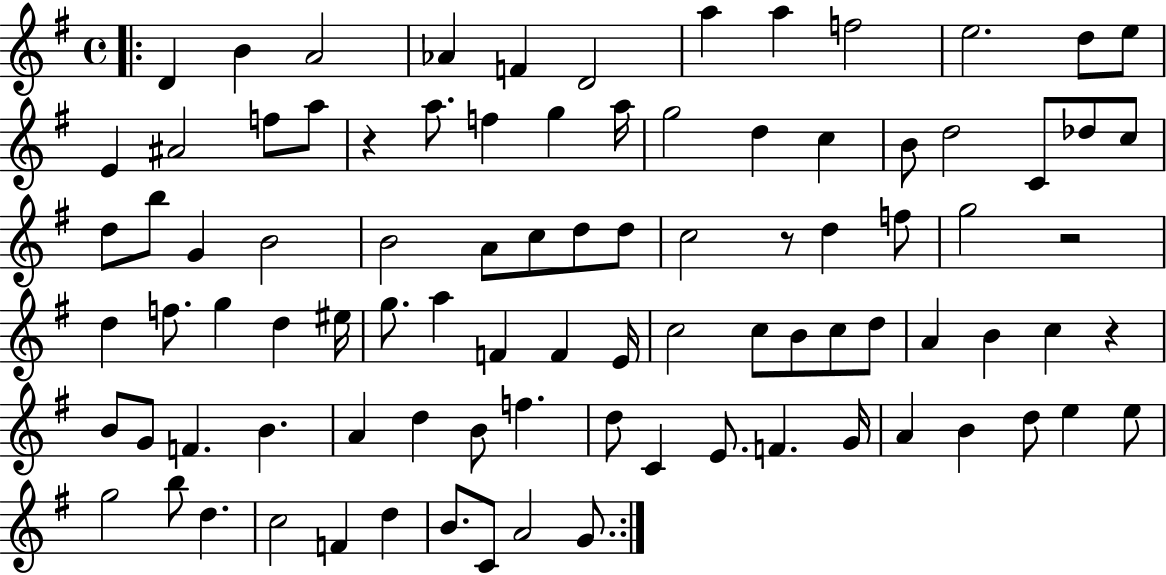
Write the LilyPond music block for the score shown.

{
  \clef treble
  \time 4/4
  \defaultTimeSignature
  \key g \major
  \repeat volta 2 { \bar ".|:" d'4 b'4 a'2 | aes'4 f'4 d'2 | a''4 a''4 f''2 | e''2. d''8 e''8 | \break e'4 ais'2 f''8 a''8 | r4 a''8. f''4 g''4 a''16 | g''2 d''4 c''4 | b'8 d''2 c'8 des''8 c''8 | \break d''8 b''8 g'4 b'2 | b'2 a'8 c''8 d''8 d''8 | c''2 r8 d''4 f''8 | g''2 r2 | \break d''4 f''8. g''4 d''4 eis''16 | g''8. a''4 f'4 f'4 e'16 | c''2 c''8 b'8 c''8 d''8 | a'4 b'4 c''4 r4 | \break b'8 g'8 f'4. b'4. | a'4 d''4 b'8 f''4. | d''8 c'4 e'8. f'4. g'16 | a'4 b'4 d''8 e''4 e''8 | \break g''2 b''8 d''4. | c''2 f'4 d''4 | b'8. c'8 a'2 g'8. | }
}